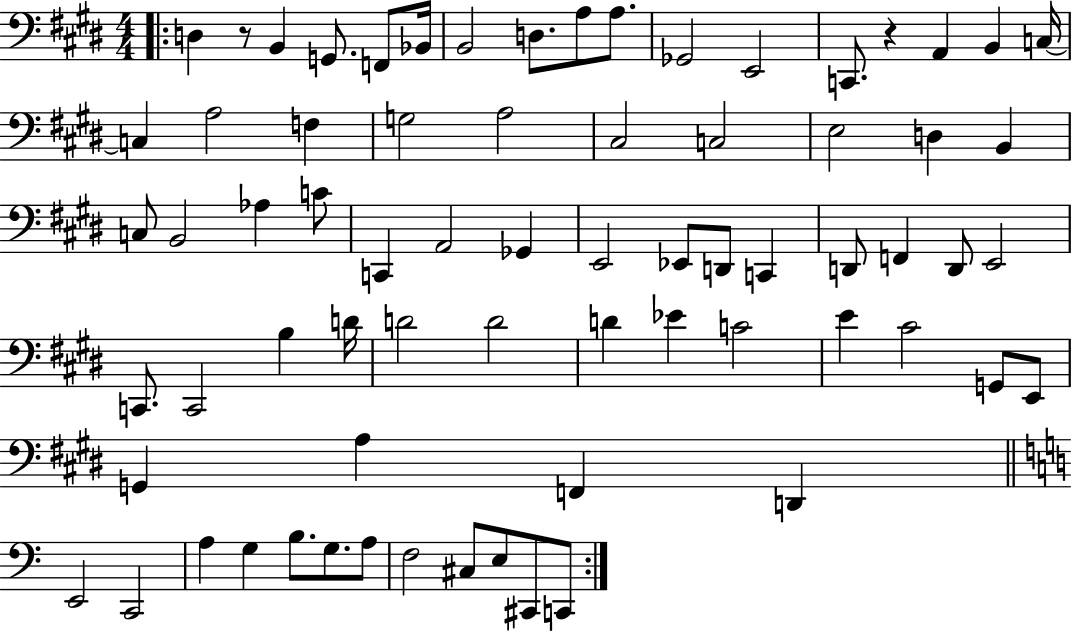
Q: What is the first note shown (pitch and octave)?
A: D3